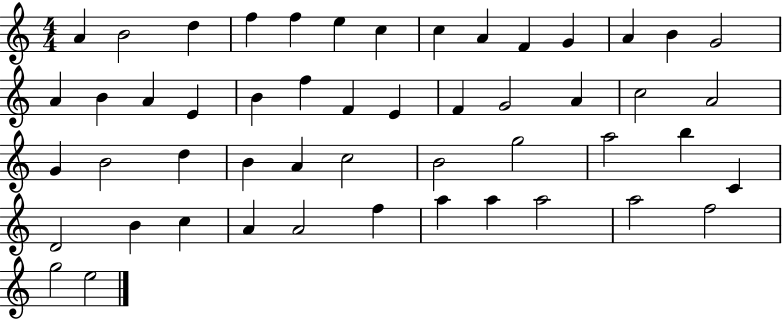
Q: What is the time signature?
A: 4/4